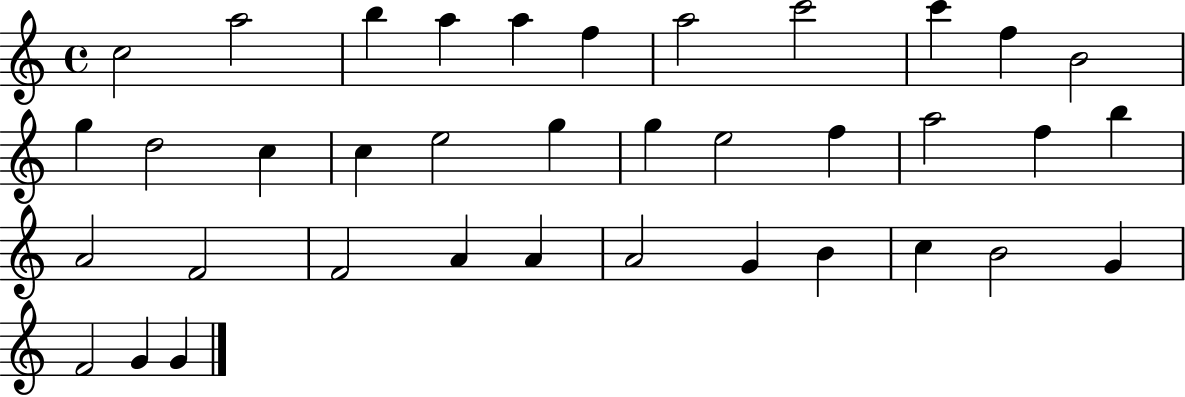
C5/h A5/h B5/q A5/q A5/q F5/q A5/h C6/h C6/q F5/q B4/h G5/q D5/h C5/q C5/q E5/h G5/q G5/q E5/h F5/q A5/h F5/q B5/q A4/h F4/h F4/h A4/q A4/q A4/h G4/q B4/q C5/q B4/h G4/q F4/h G4/q G4/q